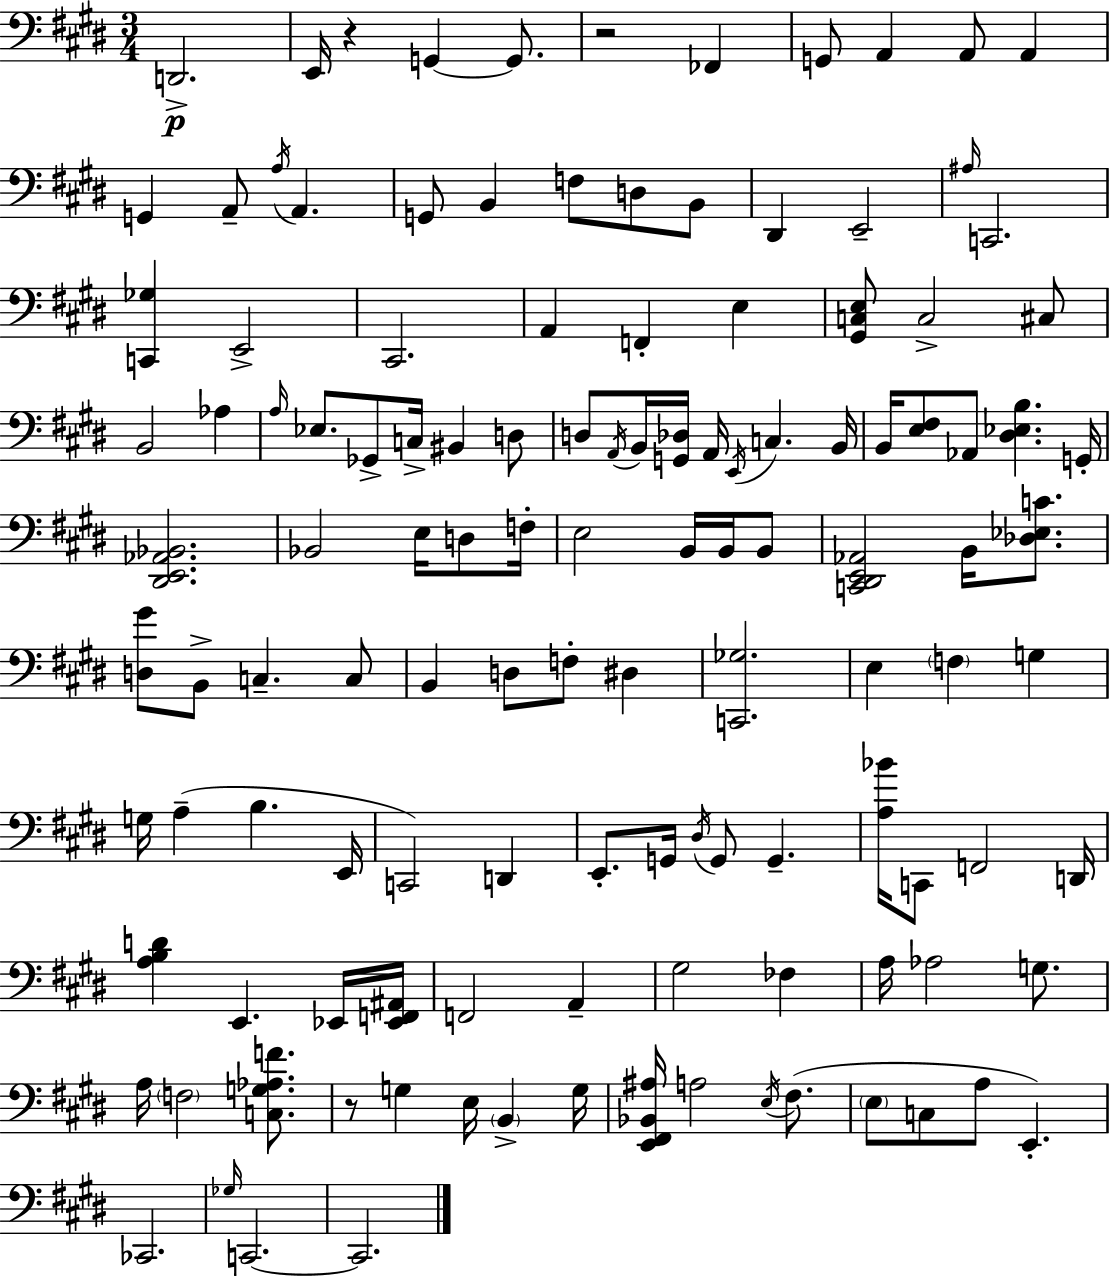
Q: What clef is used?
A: bass